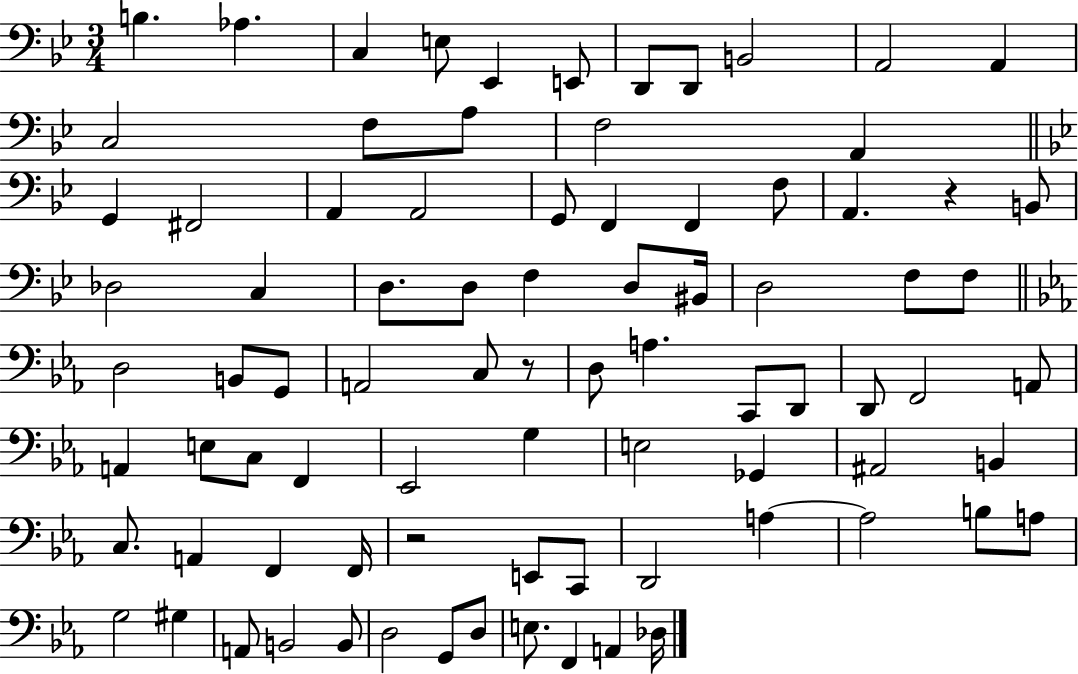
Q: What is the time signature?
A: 3/4